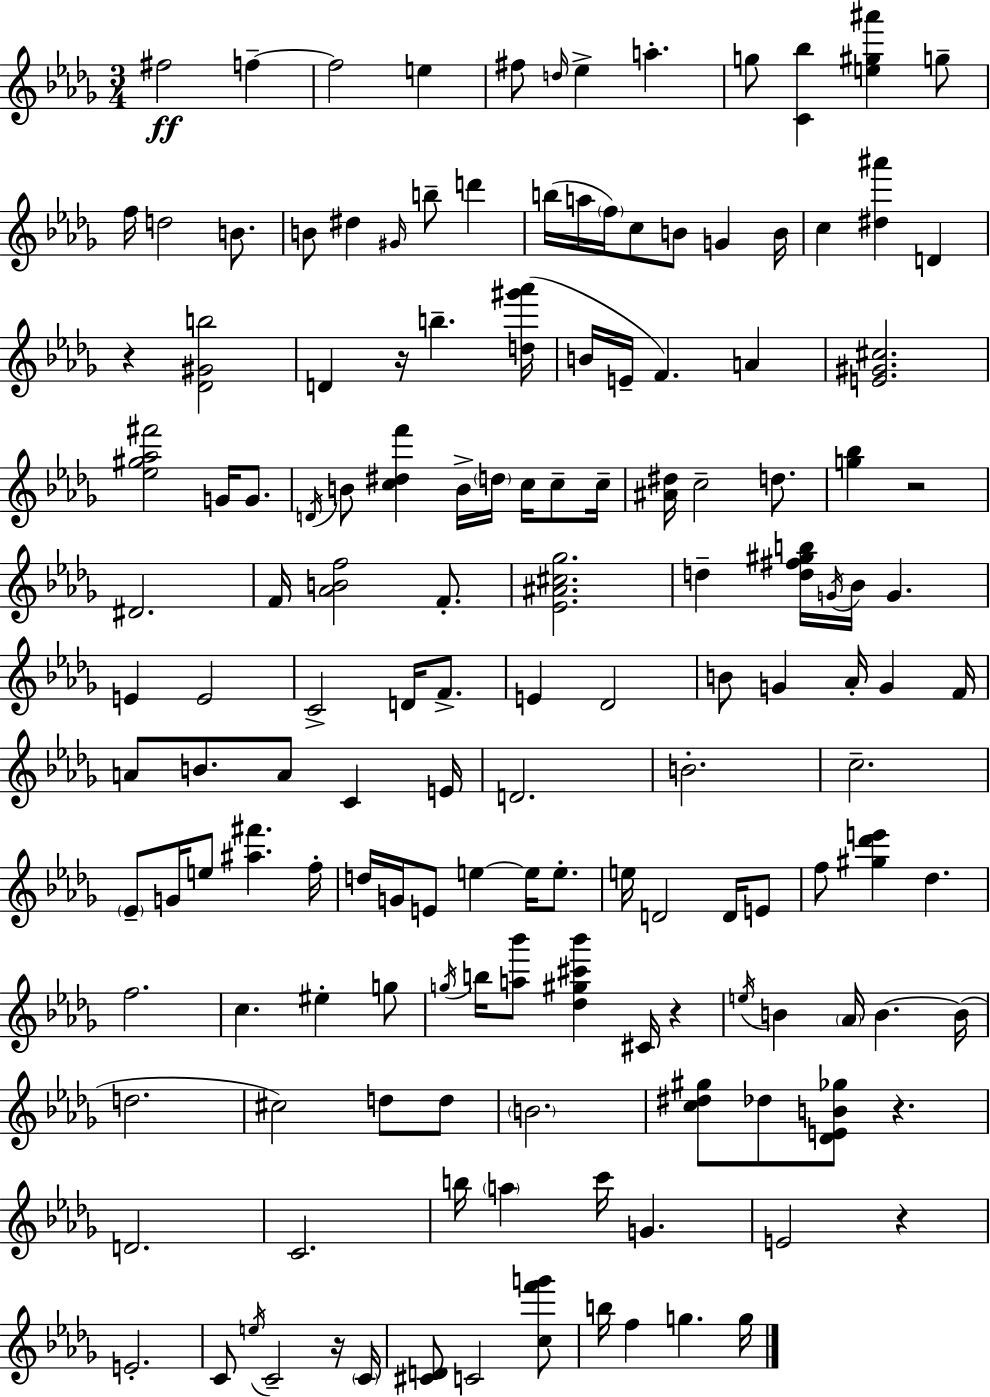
{
  \clef treble
  \numericTimeSignature
  \time 3/4
  \key bes \minor
  fis''2\ff f''4--~ | f''2 e''4 | fis''8 \grace { d''16 } ees''4-> a''4.-. | g''8 <c' bes''>4 <e'' gis'' ais'''>4 g''8-- | \break f''16 d''2 b'8. | b'8 dis''4 \grace { gis'16 } b''8-- d'''4 | b''16( a''16 \parenthesize f''16) c''8 b'8 g'4 b'16 | c''4 <dis'' ais'''>4 d'4 | \break r4 <des' gis' b''>2 | d'4 r16 b''4.-- <d'' gis''' aes'''>16( | b'16 e'16-- f'4.) a'4 | <e' gis' cis''>2. | \break <ees'' gis'' aes'' fis'''>2 g'16 g'8. | \acciaccatura { d'16 } b'8 <c'' dis'' f'''>4 b'16-> \parenthesize d''16 c''16 c''8-- c''16-- | <ais' dis''>16 c''2-- d''8. | <g'' bes''>4 r2 | \break dis'2. | f'16 <aes' b' f''>2 f'8.-. | <ees' ais' cis'' ges''>2. | d''4-- <d'' fis'' gis'' b''>16 \acciaccatura { g'16 } bes'16 g'4. | \break e'4 e'2 | c'2-> d'16 f'8.-> | e'4 des'2 | b'8 g'4 aes'16-. g'4 f'16 | \break a'8 b'8. a'8 c'4 e'16 | d'2. | b'2.-. | c''2.-- | \break \parenthesize ees'8-- g'16 e''8 <ais'' fis'''>4. f''16-. | d''16 g'16 e'8 e''4~ e''16 e''8.-. | e''16 d'2 d'16 e'8 | f''8 <gis'' des''' e'''>4 des''4. | \break f''2. | c''4. eis''4-. g''8 | \acciaccatura { g''16 } b''16 <a'' bes'''>8 <des'' gis'' cis''' bes'''>4 cis'16 r4 | \acciaccatura { e''16 } b'4 \parenthesize aes'16 b'4.~ b'16( | \break d''2. | cis''2) d''8 d''8 | \parenthesize b'2. | <c'' dis'' gis''>8 des''8 <des' e' b' ges''>8 r4. | \break d'2. | c'2. | b''16 \parenthesize a''4 c'''16 g'4. | e'2 r4 | \break e'2.-. | c'8 \acciaccatura { e''16 } c'2-- r16 \parenthesize c'16 | <cis' d'>8 c'2 <c'' f''' g'''>8 | b''16 f''4 g''4. g''16 | \break \bar "|."
}